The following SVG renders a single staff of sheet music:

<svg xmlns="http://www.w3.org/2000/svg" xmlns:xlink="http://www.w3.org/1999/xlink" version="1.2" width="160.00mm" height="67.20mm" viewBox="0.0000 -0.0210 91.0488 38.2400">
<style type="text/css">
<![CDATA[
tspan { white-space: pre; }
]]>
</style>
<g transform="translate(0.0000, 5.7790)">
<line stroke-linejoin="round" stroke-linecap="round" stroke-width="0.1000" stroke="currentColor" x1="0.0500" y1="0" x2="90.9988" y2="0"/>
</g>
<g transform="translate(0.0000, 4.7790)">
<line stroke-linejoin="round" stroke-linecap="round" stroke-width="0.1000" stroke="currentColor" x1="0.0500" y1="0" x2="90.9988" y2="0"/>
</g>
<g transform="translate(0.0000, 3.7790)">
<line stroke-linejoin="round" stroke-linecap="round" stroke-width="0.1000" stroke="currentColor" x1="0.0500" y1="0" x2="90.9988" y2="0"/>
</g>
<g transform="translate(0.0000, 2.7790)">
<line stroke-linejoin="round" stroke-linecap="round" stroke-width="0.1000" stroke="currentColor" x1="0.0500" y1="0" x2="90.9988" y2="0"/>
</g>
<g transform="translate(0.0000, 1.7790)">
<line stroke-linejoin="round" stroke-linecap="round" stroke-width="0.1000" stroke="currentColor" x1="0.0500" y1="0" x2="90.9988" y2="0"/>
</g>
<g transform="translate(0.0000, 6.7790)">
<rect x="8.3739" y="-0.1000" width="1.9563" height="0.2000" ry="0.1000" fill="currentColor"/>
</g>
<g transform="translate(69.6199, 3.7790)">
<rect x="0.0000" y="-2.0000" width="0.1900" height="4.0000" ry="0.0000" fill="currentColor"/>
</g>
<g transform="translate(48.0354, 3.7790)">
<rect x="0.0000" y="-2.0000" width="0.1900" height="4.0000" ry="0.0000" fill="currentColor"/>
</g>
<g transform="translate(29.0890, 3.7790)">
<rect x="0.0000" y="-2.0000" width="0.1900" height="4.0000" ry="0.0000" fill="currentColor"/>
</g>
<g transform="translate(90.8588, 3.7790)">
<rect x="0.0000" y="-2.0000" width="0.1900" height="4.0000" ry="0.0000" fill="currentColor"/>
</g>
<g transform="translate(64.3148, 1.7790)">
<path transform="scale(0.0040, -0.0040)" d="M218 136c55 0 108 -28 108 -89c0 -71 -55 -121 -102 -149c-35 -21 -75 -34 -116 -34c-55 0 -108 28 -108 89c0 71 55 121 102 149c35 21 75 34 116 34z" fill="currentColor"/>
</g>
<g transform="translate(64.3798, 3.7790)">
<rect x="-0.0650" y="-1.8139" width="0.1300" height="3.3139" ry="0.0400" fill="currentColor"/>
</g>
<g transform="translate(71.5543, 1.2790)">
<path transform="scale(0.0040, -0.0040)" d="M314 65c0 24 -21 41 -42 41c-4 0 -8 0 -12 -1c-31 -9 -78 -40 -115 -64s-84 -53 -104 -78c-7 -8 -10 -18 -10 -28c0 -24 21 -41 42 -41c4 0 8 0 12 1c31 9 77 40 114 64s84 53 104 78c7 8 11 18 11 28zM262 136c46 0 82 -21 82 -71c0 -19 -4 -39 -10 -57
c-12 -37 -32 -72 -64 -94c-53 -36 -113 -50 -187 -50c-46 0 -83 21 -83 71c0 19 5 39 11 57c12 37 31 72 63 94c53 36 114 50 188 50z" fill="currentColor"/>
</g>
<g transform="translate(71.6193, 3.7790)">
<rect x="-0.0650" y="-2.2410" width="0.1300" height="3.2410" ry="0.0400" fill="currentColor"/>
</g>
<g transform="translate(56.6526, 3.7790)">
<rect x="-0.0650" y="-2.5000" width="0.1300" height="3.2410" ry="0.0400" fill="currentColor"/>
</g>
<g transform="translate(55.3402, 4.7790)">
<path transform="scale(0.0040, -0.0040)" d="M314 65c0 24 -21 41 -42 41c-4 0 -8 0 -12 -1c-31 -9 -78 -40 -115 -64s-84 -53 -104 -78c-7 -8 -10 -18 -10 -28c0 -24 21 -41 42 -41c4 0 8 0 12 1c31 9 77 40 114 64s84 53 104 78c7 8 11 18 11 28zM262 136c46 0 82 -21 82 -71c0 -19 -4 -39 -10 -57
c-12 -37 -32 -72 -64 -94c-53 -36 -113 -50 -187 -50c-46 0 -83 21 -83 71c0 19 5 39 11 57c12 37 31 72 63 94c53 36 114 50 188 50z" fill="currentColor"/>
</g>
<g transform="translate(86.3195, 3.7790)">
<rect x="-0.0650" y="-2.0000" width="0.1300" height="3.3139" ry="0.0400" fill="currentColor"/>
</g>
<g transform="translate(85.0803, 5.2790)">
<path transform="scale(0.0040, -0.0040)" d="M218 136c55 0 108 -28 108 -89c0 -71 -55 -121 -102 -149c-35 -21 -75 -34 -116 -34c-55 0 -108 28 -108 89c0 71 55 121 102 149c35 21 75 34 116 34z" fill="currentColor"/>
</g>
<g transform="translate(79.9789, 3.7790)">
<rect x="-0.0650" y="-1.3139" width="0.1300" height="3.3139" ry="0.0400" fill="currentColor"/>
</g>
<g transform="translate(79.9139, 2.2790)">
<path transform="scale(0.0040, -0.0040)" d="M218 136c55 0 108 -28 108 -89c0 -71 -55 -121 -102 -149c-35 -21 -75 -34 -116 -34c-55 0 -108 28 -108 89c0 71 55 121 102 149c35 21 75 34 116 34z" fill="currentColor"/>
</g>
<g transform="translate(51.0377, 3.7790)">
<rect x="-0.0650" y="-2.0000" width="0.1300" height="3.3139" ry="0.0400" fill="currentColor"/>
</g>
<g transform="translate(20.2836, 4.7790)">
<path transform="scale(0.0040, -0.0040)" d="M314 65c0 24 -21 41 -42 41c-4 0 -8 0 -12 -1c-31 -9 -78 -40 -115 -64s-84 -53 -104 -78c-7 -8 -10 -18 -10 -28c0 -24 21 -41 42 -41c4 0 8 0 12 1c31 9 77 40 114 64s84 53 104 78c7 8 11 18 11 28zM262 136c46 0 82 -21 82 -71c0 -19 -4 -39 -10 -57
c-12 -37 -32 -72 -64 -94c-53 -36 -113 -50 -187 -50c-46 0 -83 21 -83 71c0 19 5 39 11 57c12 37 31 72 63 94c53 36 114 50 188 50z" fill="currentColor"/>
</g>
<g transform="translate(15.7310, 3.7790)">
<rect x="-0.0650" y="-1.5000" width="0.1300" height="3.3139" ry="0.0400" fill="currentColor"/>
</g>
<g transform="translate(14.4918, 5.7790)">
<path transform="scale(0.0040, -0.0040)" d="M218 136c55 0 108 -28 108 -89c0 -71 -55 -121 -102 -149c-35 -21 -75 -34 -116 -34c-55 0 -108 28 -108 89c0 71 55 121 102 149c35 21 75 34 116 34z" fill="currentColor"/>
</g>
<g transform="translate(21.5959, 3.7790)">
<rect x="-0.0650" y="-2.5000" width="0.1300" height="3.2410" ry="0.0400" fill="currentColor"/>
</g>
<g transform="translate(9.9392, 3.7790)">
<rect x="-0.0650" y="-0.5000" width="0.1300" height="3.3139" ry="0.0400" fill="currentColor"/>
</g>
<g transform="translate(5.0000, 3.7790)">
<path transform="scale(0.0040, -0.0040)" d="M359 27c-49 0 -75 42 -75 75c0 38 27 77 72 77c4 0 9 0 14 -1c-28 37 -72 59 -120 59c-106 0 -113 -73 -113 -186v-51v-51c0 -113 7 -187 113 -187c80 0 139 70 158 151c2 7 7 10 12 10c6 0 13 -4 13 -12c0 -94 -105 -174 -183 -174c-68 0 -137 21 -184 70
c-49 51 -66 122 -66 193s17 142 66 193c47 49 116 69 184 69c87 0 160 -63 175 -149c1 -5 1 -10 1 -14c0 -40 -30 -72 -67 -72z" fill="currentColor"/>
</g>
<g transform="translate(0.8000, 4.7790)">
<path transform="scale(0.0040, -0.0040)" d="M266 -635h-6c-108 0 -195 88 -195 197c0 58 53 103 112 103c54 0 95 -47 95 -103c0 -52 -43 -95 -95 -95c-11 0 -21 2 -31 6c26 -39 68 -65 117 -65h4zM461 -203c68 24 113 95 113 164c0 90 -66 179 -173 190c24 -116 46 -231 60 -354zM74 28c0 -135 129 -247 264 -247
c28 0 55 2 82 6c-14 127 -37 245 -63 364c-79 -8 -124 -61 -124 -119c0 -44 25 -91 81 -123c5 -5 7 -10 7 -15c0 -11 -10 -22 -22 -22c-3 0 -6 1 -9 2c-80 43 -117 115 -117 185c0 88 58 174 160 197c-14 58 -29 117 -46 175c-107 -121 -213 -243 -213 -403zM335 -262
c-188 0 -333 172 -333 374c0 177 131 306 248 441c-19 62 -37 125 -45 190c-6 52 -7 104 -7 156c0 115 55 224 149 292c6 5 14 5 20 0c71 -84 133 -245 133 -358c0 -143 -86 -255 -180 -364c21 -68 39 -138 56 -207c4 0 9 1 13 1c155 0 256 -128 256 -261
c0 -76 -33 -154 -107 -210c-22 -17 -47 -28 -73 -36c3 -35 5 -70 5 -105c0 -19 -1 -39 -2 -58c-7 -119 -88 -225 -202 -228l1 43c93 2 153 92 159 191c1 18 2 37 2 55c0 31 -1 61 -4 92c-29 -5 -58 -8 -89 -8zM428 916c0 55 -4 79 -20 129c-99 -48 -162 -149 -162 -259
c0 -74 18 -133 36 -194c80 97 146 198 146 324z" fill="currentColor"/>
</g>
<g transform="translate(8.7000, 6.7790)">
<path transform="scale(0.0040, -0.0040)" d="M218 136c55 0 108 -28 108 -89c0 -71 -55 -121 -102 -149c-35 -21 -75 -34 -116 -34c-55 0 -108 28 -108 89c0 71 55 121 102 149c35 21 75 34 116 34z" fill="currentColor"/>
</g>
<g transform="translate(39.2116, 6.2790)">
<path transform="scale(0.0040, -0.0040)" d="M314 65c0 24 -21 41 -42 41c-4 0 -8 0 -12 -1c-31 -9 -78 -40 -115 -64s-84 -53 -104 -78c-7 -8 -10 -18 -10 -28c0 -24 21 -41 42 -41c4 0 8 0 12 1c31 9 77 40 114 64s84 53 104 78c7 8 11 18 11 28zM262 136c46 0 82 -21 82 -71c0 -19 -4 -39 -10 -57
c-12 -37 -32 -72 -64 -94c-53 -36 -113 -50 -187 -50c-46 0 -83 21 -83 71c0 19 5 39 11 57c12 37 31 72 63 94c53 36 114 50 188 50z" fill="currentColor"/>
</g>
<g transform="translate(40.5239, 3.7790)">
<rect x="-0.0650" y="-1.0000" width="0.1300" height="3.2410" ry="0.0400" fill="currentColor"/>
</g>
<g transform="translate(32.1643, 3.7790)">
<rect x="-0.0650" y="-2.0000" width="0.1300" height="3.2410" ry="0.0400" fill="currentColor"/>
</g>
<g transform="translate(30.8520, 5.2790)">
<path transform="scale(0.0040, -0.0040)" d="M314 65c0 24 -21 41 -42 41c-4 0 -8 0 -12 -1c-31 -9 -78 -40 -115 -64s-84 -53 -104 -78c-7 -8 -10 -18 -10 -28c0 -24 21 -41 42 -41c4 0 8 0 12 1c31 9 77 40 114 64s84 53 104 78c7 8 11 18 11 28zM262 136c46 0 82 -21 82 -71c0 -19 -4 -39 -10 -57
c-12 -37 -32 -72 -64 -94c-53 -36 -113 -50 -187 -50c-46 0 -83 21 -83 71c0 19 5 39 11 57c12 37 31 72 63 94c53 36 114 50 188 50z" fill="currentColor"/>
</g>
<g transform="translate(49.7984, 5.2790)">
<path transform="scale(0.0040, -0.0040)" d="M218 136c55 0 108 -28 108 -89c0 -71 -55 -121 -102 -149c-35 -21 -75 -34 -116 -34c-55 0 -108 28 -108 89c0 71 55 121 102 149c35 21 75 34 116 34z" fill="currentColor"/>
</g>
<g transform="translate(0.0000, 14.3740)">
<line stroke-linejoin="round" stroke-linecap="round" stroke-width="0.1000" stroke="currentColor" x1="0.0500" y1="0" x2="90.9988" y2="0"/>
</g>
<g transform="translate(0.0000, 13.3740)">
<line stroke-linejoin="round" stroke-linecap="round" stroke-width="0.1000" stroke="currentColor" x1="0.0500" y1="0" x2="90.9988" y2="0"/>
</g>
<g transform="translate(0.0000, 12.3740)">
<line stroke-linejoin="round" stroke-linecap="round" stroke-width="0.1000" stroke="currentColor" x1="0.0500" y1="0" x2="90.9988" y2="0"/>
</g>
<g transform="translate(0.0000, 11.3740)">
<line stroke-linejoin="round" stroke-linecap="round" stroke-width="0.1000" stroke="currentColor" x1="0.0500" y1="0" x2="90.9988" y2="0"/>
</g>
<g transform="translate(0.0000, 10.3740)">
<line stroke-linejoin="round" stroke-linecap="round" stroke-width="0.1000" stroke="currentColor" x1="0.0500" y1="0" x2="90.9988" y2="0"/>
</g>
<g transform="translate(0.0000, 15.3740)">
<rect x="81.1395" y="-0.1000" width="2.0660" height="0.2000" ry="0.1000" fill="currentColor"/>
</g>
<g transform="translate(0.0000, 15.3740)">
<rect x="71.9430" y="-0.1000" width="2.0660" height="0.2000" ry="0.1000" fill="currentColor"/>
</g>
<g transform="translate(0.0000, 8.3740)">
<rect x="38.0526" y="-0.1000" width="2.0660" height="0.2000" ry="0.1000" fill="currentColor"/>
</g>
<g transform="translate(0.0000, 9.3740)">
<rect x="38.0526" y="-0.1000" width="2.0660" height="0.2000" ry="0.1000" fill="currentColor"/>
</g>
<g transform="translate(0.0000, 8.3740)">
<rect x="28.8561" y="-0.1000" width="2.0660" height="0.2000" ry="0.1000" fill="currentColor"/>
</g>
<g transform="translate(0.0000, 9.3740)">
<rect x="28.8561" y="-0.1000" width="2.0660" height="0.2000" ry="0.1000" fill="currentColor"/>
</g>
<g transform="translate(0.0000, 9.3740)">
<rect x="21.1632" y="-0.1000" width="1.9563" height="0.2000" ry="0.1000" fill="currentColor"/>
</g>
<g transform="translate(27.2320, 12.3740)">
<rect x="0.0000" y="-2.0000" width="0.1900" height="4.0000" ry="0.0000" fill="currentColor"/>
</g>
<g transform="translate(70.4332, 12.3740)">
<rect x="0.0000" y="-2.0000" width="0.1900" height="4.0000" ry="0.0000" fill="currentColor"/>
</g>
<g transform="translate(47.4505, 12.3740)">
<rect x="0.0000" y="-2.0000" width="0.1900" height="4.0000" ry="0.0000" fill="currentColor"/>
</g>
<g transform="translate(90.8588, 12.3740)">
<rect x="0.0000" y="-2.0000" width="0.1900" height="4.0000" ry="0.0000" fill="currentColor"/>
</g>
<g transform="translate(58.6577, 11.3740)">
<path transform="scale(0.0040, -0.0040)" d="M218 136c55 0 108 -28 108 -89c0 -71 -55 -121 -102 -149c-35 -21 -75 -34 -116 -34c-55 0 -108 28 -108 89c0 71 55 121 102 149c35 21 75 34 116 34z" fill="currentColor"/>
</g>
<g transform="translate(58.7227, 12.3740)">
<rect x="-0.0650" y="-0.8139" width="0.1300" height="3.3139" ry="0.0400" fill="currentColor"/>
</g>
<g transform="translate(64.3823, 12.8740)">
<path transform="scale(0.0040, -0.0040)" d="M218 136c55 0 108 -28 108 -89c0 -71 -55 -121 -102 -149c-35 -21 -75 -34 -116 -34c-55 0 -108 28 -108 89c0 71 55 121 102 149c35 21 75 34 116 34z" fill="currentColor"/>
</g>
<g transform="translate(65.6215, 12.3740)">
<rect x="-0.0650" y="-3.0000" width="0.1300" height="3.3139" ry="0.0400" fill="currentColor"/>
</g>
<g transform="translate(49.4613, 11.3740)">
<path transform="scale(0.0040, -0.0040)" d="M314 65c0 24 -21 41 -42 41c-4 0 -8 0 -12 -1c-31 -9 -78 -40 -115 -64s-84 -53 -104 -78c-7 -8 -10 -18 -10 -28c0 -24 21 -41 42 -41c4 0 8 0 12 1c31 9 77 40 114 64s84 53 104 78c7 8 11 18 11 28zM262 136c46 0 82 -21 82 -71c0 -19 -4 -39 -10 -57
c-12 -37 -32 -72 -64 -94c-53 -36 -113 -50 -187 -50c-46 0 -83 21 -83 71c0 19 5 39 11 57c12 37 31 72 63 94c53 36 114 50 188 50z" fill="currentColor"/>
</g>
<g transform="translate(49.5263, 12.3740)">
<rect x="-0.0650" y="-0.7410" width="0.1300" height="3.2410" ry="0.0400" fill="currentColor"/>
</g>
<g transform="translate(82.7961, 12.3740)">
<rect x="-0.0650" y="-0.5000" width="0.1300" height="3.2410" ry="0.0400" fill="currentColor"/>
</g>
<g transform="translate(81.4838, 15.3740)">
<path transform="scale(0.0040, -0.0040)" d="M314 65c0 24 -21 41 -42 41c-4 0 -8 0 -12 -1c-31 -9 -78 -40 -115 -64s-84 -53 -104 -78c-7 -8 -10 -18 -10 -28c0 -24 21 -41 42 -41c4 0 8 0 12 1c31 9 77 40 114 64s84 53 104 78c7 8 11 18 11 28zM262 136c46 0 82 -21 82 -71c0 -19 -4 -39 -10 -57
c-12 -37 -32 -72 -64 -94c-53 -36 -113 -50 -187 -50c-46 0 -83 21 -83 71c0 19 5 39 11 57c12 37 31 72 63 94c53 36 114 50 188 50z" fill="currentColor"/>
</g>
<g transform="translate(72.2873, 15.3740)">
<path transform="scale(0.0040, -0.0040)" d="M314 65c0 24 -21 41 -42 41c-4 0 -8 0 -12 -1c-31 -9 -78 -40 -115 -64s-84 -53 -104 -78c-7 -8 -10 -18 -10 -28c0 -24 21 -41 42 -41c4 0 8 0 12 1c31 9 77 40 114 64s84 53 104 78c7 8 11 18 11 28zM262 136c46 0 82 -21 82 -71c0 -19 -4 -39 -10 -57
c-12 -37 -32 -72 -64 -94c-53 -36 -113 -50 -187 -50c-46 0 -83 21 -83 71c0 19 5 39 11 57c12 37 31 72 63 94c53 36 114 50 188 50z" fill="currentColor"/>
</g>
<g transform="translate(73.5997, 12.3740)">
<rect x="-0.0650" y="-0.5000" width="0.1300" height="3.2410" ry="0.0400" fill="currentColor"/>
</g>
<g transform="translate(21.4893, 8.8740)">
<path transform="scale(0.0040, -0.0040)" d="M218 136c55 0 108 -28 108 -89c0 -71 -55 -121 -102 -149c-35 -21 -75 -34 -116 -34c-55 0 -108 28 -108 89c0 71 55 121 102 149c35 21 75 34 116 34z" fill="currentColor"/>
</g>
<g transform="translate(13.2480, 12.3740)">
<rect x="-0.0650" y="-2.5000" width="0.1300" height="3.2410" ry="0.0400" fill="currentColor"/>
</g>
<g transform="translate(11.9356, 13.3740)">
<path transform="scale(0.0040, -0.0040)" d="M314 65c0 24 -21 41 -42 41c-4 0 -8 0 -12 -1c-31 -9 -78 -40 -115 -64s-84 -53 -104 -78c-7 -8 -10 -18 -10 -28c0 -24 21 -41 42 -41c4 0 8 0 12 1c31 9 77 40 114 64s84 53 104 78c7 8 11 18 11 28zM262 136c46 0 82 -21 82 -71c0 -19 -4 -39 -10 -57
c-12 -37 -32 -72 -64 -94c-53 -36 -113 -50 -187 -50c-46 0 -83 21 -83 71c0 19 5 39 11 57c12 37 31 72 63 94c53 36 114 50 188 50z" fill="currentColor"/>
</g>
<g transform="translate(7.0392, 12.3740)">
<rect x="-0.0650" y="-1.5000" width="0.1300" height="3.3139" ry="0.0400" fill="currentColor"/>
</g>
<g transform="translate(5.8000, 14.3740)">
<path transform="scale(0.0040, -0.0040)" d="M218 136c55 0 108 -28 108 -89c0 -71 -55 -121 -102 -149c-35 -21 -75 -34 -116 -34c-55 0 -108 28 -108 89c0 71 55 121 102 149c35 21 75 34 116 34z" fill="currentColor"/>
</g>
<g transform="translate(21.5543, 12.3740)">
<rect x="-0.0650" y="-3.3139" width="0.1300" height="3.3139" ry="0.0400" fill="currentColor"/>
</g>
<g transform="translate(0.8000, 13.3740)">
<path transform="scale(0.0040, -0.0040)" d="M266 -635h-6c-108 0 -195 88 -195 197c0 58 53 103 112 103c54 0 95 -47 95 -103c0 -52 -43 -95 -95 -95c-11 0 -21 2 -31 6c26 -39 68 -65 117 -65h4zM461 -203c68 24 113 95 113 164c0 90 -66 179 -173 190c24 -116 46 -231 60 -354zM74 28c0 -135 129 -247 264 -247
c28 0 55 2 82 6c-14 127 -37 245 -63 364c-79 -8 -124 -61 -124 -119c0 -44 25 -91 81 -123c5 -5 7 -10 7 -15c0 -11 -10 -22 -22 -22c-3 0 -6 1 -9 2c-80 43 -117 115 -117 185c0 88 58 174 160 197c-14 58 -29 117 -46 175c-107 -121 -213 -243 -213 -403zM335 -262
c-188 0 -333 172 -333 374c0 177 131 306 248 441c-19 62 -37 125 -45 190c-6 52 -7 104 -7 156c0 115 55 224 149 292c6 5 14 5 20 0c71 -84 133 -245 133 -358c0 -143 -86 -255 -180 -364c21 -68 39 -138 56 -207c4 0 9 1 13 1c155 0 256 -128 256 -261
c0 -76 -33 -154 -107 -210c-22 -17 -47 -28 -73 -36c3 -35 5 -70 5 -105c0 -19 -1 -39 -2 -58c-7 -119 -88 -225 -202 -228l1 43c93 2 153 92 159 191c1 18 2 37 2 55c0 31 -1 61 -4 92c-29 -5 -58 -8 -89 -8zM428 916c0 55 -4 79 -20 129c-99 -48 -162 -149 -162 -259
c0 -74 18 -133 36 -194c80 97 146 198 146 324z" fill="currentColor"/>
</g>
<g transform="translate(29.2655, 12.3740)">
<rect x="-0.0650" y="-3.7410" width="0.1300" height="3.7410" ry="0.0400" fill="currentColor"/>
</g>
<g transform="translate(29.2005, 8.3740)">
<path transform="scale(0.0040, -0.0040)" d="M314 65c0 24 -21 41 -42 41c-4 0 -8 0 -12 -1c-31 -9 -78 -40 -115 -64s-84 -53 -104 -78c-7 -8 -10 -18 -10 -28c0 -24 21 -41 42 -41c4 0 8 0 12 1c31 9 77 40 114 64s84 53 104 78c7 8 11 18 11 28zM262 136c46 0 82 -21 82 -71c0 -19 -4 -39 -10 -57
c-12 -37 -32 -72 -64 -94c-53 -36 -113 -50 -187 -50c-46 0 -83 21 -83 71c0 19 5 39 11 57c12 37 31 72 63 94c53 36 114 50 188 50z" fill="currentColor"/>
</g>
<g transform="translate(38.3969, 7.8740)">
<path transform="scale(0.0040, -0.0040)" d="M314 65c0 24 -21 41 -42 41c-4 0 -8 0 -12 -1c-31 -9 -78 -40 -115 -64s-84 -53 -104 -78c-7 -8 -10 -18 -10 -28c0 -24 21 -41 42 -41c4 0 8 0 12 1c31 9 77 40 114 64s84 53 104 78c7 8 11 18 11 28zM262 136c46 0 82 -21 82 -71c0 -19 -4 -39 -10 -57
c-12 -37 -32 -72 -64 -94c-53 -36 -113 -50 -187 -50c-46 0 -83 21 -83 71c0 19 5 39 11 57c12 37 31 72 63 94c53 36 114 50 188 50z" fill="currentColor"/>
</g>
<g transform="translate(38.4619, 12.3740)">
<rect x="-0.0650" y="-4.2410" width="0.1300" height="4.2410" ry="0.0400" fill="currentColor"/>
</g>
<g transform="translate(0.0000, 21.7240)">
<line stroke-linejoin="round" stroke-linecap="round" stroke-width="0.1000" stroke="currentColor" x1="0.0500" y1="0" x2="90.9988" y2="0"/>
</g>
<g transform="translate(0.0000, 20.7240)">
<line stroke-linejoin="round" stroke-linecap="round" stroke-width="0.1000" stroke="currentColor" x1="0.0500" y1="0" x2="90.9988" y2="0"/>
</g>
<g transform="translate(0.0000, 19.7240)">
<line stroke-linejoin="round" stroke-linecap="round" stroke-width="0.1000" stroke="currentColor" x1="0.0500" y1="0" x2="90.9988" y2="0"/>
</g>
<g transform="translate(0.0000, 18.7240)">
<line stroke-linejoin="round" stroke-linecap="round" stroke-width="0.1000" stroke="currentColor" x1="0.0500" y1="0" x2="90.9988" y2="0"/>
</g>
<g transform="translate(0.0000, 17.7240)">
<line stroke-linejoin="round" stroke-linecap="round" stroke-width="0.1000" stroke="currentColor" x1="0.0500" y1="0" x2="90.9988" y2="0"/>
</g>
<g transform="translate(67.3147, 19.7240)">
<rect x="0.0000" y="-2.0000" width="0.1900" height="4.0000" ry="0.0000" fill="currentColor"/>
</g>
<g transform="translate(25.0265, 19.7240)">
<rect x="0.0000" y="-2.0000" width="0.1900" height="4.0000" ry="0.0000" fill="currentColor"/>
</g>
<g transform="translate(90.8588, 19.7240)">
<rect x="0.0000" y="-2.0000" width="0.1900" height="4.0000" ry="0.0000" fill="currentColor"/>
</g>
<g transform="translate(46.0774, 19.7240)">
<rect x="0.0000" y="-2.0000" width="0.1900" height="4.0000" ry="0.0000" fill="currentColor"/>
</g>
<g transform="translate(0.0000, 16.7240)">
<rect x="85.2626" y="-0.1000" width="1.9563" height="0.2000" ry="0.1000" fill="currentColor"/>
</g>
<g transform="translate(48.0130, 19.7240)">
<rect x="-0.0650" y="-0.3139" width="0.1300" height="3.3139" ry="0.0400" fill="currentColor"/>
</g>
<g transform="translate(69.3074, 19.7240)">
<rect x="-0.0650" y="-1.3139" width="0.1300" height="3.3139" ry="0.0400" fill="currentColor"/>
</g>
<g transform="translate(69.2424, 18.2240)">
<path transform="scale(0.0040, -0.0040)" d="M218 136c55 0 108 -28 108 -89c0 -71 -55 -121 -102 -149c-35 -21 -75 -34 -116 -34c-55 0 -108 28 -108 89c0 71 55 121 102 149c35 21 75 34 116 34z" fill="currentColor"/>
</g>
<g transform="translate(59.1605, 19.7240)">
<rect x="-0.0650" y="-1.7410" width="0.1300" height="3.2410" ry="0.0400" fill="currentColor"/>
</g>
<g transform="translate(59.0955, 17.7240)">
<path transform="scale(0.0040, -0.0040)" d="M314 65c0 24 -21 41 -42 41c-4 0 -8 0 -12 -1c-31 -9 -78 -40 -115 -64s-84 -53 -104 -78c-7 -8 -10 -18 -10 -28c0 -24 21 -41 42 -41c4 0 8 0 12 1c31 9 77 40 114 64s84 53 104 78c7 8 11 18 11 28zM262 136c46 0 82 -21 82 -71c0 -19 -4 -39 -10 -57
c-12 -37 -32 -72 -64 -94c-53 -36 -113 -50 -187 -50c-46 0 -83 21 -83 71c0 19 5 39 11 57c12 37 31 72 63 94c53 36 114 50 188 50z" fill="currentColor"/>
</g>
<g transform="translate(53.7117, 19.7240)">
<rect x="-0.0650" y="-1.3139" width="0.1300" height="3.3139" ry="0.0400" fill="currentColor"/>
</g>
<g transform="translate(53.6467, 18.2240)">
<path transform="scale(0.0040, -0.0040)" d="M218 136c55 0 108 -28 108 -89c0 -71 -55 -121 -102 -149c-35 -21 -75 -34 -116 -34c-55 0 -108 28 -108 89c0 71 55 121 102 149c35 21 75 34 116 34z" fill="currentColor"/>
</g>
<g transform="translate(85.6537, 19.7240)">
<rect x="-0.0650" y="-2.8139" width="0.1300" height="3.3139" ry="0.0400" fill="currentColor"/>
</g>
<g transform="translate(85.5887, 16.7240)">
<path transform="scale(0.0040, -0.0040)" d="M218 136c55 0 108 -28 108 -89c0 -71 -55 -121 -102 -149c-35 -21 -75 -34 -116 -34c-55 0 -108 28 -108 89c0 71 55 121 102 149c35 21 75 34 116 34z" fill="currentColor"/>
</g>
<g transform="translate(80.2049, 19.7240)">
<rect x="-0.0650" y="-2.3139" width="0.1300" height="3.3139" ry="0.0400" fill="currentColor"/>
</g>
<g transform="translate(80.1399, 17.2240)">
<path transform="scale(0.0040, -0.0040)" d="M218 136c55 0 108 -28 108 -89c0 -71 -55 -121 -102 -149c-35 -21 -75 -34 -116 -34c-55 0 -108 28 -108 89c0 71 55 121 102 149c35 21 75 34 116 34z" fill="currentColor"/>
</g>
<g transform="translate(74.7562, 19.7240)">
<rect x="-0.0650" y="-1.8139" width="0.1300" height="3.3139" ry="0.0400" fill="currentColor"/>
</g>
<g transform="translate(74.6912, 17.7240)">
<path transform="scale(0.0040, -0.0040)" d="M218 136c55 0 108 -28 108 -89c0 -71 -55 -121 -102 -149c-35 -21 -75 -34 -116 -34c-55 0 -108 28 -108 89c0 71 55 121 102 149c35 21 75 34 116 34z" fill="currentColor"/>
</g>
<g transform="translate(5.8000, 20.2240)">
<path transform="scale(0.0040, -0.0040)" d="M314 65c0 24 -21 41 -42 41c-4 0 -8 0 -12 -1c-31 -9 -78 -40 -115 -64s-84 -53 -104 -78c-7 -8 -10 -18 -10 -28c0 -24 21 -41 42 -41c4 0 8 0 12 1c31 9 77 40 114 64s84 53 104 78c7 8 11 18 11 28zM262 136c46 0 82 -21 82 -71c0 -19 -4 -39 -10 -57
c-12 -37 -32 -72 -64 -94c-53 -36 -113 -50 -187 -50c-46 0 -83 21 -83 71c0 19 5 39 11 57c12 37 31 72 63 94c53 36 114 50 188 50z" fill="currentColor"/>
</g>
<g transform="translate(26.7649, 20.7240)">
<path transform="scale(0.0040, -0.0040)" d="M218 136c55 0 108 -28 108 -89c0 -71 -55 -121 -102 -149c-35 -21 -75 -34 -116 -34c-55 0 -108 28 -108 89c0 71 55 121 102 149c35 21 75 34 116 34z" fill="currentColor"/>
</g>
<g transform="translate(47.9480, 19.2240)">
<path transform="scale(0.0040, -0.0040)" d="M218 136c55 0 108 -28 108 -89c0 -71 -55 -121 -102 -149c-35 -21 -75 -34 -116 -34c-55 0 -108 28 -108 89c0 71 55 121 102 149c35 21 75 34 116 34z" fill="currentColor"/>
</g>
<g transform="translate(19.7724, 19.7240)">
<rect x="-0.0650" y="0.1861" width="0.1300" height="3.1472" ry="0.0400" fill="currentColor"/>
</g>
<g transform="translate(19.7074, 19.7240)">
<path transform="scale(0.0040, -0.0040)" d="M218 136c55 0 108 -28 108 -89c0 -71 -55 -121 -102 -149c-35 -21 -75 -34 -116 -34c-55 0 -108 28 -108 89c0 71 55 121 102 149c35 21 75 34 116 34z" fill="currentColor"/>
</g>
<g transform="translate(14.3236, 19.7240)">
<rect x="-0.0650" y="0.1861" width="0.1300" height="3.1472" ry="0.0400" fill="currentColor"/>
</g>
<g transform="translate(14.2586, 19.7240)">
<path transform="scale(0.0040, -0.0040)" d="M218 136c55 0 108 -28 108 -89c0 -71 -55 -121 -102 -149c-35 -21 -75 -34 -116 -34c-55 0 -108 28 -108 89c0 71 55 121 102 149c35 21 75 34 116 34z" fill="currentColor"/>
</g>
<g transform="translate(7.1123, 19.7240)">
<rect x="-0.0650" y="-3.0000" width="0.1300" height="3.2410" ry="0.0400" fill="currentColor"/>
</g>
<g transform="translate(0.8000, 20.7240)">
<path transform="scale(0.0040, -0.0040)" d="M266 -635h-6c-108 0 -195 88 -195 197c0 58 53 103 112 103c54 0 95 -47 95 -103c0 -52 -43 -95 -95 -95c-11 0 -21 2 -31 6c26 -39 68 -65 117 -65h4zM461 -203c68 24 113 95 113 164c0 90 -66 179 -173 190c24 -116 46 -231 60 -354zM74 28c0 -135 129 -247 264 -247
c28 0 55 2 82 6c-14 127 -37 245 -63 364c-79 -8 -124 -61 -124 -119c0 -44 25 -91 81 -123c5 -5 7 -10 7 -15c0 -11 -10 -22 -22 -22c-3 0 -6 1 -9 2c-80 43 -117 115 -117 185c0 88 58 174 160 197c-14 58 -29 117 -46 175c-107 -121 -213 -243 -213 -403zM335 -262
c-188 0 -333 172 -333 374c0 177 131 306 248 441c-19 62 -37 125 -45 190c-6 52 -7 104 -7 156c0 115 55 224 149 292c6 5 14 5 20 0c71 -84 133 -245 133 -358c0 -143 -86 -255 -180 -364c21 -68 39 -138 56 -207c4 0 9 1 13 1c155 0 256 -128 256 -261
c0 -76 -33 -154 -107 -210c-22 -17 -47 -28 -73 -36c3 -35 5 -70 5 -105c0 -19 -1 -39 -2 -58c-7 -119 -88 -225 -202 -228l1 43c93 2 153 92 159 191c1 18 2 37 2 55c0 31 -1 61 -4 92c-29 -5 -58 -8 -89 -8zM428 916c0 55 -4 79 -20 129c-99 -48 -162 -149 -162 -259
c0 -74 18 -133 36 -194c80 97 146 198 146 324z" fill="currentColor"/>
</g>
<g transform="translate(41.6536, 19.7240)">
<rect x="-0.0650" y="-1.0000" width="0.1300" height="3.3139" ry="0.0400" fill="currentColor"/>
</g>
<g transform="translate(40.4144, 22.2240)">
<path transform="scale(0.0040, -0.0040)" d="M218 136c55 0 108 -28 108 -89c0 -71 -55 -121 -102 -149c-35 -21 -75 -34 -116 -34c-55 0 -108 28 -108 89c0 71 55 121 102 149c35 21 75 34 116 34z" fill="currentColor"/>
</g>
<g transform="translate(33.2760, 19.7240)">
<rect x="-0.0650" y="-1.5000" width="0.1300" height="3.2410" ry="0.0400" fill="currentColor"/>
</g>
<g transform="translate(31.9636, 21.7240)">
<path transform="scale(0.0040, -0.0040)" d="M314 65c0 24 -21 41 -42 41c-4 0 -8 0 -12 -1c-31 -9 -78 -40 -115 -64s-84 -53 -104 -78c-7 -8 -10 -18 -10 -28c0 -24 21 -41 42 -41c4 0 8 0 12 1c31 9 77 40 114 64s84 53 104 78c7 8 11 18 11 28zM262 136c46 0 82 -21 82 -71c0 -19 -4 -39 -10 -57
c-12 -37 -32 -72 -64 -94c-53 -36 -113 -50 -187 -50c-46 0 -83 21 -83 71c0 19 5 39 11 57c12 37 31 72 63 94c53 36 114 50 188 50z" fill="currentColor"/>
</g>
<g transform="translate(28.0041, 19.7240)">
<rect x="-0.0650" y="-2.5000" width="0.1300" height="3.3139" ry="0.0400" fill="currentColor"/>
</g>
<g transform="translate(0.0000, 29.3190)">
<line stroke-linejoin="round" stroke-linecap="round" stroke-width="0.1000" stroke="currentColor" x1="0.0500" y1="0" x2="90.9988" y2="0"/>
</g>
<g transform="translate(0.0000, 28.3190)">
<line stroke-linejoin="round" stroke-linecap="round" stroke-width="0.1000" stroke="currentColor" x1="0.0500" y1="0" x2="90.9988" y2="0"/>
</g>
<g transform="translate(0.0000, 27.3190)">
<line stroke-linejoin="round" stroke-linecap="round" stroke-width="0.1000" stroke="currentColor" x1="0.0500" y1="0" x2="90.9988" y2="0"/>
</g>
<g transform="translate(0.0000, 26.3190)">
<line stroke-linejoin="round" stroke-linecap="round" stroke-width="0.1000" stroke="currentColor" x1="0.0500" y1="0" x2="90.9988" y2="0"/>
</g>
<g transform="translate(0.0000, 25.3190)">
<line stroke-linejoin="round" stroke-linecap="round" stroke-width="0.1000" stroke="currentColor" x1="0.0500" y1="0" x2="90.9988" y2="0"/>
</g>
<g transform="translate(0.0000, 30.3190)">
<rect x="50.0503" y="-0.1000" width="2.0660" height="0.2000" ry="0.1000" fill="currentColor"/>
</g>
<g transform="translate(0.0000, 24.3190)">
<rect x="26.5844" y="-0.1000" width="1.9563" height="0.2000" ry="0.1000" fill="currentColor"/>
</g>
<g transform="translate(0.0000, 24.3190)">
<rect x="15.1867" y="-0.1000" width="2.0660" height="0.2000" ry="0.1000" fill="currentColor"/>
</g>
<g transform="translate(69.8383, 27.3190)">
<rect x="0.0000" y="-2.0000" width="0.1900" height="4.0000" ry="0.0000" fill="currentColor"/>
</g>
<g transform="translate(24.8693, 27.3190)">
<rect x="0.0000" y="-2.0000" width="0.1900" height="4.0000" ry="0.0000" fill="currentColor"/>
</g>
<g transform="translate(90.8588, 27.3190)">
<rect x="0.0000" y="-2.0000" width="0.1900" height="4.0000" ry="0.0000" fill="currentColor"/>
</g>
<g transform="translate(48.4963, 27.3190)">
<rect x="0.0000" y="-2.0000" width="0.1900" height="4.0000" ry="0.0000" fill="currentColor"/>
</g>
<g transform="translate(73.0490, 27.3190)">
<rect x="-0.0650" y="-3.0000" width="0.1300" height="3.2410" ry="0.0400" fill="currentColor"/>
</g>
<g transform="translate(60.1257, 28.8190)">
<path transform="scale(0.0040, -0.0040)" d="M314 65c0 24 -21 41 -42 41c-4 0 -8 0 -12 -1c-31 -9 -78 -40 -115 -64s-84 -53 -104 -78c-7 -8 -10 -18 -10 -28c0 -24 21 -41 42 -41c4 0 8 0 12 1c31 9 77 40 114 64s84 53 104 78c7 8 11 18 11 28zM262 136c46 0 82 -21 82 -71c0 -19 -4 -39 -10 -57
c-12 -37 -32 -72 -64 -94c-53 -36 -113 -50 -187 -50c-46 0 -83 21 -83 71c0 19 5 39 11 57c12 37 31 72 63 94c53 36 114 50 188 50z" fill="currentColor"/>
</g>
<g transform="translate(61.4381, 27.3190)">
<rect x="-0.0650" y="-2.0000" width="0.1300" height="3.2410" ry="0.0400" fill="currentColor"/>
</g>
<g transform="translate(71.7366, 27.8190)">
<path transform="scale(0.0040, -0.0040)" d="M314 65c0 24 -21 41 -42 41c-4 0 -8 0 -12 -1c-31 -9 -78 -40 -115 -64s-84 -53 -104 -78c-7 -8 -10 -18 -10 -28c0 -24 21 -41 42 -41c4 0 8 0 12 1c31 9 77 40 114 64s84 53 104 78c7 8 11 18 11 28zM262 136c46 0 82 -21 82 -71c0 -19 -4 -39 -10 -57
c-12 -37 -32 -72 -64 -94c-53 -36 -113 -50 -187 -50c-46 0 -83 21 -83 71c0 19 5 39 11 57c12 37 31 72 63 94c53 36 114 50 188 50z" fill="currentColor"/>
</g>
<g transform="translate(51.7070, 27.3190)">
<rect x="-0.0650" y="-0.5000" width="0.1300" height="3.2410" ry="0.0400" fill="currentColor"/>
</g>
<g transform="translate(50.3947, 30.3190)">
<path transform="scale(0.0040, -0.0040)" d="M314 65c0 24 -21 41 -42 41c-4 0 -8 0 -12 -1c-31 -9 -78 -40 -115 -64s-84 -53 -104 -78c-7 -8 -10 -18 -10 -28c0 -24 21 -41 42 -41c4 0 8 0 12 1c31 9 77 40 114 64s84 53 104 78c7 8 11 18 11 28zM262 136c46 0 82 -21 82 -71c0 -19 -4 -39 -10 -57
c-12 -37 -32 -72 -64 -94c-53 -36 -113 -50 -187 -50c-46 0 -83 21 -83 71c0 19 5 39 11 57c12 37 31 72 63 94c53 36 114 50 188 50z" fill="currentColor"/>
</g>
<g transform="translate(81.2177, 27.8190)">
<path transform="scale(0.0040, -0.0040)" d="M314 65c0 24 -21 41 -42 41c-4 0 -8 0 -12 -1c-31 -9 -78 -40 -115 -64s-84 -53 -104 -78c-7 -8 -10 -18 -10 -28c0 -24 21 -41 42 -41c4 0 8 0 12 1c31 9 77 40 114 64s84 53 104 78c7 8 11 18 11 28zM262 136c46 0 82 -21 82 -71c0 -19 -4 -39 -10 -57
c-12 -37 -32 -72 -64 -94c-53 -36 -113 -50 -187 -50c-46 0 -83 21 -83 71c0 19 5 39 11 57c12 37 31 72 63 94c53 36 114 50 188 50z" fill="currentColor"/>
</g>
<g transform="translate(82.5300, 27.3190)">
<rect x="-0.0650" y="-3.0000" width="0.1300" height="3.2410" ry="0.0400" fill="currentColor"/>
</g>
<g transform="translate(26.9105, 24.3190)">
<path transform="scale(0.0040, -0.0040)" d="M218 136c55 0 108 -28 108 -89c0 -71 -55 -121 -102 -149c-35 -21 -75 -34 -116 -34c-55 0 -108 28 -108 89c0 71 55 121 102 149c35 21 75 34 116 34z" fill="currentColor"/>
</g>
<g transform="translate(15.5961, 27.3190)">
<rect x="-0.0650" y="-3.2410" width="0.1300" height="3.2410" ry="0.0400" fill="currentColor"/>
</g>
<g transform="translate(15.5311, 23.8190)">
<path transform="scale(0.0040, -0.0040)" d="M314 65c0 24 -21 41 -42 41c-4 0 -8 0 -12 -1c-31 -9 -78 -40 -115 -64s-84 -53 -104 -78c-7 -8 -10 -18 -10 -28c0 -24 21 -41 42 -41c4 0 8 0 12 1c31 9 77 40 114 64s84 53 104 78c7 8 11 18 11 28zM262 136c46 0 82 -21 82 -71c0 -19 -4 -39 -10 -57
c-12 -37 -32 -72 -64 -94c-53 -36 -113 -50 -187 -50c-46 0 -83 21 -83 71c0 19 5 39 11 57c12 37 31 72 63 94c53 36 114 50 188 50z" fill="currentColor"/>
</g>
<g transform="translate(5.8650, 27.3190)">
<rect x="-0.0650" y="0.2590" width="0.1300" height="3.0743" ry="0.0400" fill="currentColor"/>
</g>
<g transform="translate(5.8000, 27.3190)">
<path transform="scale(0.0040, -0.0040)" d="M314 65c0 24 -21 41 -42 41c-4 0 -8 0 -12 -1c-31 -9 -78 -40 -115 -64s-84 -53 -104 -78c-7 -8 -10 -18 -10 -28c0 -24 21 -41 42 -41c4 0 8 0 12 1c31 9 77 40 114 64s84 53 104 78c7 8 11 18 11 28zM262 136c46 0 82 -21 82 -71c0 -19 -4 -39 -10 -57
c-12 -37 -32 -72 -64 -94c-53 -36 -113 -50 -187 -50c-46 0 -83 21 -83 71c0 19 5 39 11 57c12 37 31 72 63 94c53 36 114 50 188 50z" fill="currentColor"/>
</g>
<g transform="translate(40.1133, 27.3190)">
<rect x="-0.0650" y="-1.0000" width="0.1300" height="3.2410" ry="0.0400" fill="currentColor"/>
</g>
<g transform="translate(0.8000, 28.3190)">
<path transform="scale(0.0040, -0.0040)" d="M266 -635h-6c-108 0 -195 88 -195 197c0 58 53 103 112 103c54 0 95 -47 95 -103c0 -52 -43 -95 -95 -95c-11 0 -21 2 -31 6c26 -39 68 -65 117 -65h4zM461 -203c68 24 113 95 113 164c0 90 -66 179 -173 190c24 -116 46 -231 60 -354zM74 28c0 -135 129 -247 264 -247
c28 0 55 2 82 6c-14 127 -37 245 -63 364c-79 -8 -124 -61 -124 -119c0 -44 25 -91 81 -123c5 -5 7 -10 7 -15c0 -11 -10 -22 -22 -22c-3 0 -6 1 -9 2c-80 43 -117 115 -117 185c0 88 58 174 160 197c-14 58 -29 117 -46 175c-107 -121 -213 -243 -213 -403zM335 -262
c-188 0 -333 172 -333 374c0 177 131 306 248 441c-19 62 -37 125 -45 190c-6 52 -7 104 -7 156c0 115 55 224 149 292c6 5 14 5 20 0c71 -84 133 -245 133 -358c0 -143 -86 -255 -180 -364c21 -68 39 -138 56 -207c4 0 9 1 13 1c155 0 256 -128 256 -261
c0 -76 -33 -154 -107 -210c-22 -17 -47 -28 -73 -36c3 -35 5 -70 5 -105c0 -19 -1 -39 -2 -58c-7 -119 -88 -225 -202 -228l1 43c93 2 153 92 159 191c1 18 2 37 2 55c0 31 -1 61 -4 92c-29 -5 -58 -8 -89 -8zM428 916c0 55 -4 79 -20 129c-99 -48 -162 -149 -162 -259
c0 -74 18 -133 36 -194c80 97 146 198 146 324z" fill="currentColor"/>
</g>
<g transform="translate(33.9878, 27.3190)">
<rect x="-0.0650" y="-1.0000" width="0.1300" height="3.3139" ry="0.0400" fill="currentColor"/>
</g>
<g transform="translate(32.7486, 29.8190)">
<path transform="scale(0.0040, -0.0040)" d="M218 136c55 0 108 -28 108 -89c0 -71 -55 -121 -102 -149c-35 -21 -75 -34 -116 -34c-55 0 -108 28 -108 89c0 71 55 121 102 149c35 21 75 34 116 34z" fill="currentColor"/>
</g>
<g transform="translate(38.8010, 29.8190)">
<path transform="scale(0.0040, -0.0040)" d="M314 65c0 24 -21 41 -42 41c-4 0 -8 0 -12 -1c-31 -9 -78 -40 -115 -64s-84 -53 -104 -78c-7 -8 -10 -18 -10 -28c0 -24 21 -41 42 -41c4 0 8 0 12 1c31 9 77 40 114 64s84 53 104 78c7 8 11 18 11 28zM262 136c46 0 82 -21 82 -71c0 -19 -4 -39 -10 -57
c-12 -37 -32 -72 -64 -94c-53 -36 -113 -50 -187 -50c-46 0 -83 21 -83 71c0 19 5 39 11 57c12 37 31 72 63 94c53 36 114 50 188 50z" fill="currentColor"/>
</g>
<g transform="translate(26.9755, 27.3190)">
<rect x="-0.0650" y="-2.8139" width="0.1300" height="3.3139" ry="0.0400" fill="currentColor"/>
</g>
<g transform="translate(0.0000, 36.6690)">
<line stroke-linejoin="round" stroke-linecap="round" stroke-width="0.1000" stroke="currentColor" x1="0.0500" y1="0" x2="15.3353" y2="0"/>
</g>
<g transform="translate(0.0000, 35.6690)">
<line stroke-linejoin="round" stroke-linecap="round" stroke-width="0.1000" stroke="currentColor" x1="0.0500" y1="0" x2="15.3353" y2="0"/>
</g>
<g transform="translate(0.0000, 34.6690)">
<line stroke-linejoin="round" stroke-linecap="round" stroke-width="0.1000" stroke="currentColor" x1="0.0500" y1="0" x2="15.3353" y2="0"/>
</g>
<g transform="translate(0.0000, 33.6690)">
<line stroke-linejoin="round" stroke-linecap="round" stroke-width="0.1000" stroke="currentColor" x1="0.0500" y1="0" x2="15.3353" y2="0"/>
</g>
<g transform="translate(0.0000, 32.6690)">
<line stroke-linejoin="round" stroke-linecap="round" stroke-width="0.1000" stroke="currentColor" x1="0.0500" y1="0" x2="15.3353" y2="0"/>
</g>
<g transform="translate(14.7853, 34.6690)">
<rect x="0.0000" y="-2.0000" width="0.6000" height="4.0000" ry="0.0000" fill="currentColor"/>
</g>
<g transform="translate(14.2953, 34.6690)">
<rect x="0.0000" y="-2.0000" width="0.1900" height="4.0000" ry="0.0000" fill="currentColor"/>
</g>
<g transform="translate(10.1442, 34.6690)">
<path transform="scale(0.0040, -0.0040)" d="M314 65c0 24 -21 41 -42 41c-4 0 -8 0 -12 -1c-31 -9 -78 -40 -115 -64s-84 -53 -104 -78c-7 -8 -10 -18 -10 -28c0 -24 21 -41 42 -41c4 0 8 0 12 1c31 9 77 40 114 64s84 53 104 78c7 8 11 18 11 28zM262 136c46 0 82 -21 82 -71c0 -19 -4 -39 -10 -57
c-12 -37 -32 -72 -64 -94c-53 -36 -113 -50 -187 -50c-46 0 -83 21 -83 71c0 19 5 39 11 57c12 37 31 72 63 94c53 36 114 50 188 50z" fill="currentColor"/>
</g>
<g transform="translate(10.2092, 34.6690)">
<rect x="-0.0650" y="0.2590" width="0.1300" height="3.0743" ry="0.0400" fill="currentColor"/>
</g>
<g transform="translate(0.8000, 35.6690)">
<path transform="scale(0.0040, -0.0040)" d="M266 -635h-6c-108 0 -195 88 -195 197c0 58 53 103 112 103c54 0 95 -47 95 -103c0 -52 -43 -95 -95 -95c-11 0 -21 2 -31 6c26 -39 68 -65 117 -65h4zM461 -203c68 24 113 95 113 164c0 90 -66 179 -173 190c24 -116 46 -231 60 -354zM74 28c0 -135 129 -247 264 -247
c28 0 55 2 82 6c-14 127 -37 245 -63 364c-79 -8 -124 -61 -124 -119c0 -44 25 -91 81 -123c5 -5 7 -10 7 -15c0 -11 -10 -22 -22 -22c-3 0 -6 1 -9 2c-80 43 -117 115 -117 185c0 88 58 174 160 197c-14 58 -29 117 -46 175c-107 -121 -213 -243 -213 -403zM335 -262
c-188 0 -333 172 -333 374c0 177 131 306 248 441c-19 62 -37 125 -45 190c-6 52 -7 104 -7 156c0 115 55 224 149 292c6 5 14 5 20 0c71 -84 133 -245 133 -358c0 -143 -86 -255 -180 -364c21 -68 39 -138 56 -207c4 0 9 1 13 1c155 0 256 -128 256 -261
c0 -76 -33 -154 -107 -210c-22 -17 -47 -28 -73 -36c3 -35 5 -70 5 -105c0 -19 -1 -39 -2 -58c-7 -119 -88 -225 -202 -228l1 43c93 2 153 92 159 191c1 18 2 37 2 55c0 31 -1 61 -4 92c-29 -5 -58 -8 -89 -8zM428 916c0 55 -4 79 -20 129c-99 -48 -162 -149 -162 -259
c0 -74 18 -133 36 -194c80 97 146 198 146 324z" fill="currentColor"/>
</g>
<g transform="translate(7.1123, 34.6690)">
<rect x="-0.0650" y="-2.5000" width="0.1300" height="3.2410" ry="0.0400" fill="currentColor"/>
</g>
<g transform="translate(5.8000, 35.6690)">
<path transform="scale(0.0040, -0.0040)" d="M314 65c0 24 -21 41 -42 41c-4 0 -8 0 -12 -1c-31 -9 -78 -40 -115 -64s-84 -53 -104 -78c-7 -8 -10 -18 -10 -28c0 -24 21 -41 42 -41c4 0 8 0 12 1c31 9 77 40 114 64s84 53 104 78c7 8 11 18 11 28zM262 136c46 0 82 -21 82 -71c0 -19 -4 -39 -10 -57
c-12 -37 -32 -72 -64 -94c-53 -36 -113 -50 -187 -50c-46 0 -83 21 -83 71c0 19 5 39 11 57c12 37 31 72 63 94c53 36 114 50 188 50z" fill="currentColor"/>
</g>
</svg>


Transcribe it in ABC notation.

X:1
T:
M:C
L:1/8
K:C
C2 E2 G4 | F4 D4 | F2 G4 f2 | g4 e2 F2 |
E2 G4 b2 | c'4 d'4 | d4 d2 A2 | C4 C4 |
A4 B2 B2 | G2 E4 D2 | c2 e2 f4 | e2 f2 g2 a2 |
B4 b4 | a2 D2 D4 | C4 F4 | A4 A4 |
G4 B4 |]